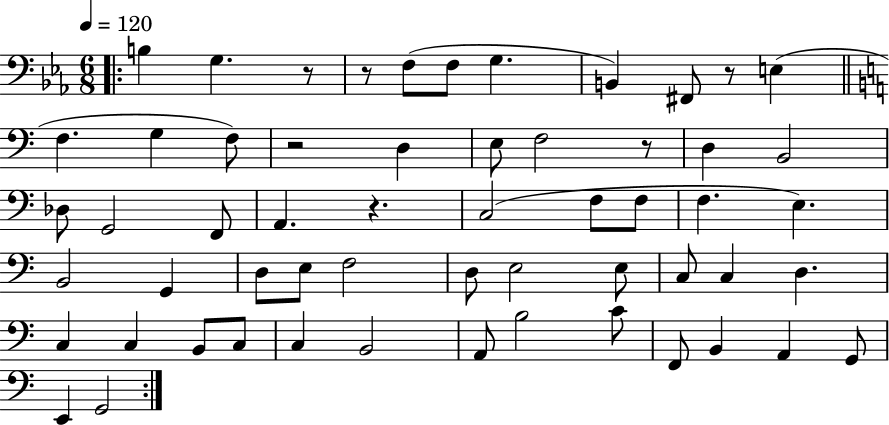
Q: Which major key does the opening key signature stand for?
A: Eb major